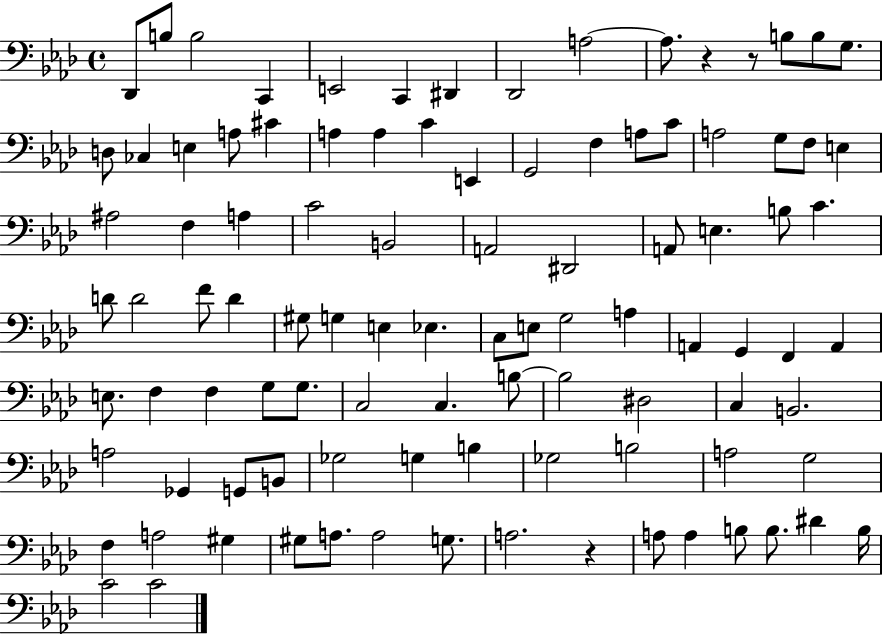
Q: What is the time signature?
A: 4/4